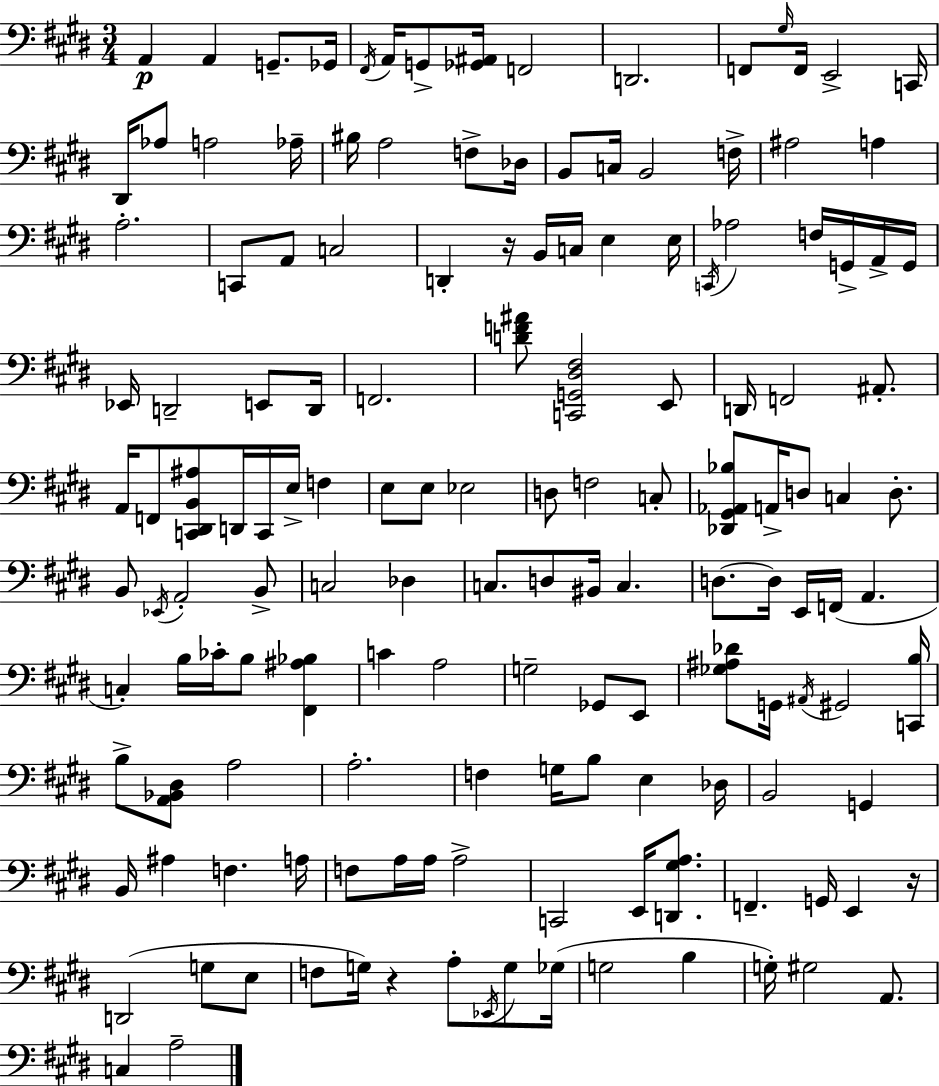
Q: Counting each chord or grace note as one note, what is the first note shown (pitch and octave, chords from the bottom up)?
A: A2